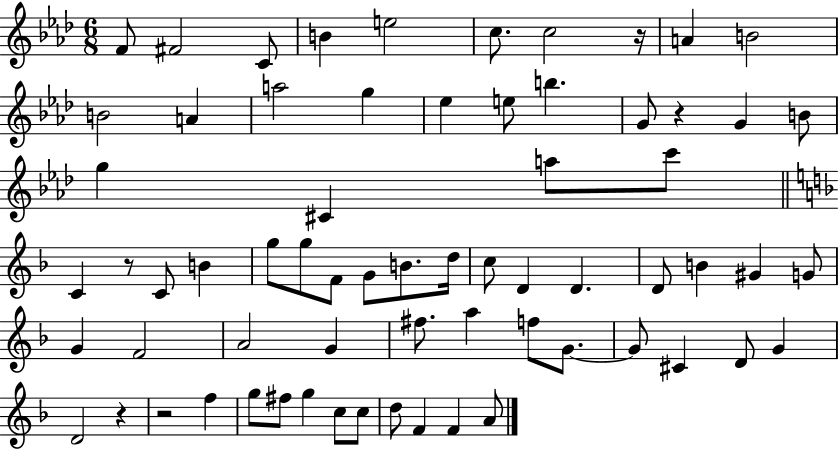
F4/e F#4/h C4/e B4/q E5/h C5/e. C5/h R/s A4/q B4/h B4/h A4/q A5/h G5/q Eb5/q E5/e B5/q. G4/e R/q G4/q B4/e G5/q C#4/q A5/e C6/e C4/q R/e C4/e B4/q G5/e G5/e F4/e G4/e B4/e. D5/s C5/e D4/q D4/q. D4/e B4/q G#4/q G4/e G4/q F4/h A4/h G4/q F#5/e. A5/q F5/e G4/e. G4/e C#4/q D4/e G4/q D4/h R/q R/h F5/q G5/e F#5/e G5/q C5/e C5/e D5/e F4/q F4/q A4/e